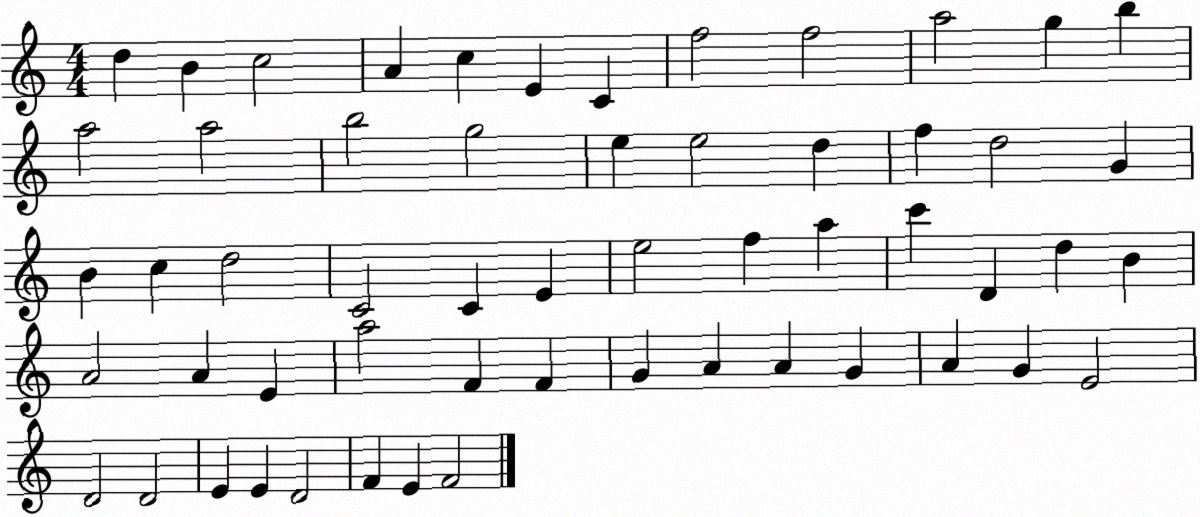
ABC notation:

X:1
T:
M:4/4
L:1/8
K:C
d2 B2 c4 | A2 c2 E2 C2 | f4 f4 | a4 g2 b2 |
a4 a4 | b4 g4 | e2 e4 d2 | f2 d4 G2 |
B2 c2 d4 | C4 C2 E2 | e4 f2 a2 | c'2 D2 d2 B2 |
A4 A2 E2 | a4 F2 F2 | G2 A2 A2 G2 | A2 G2 E4 |
D4 D4 | E2 E2 D4 | F2 E2 F4 |]